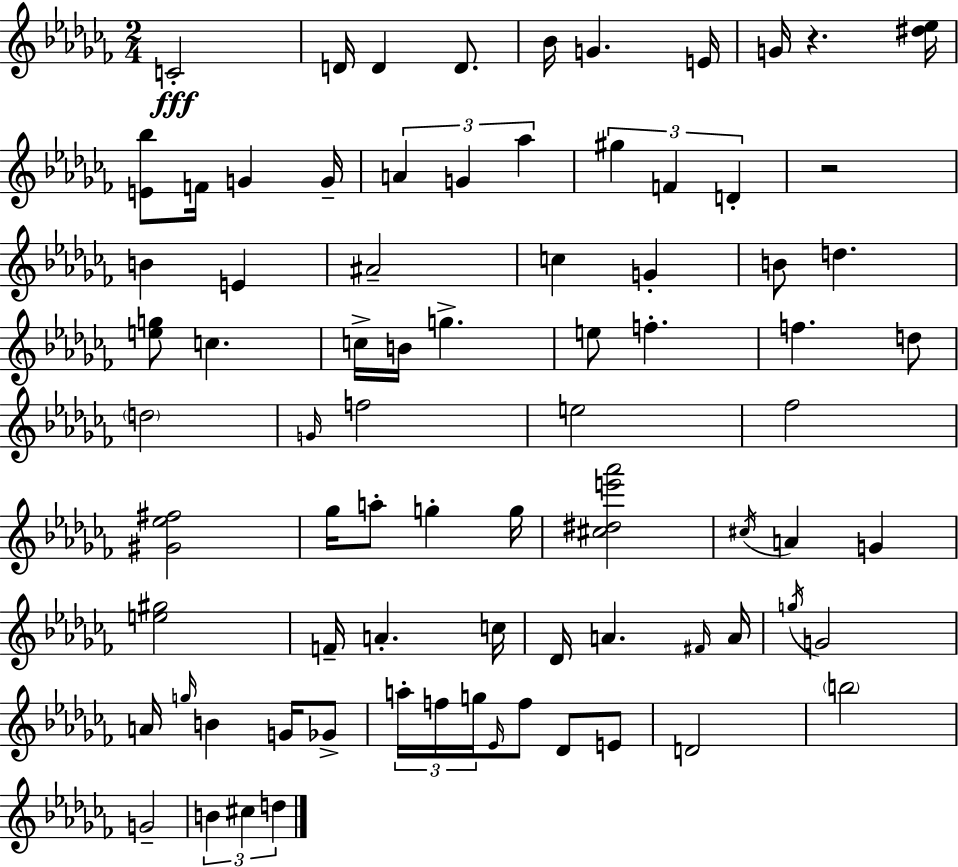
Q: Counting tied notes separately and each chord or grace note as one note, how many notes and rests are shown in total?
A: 79